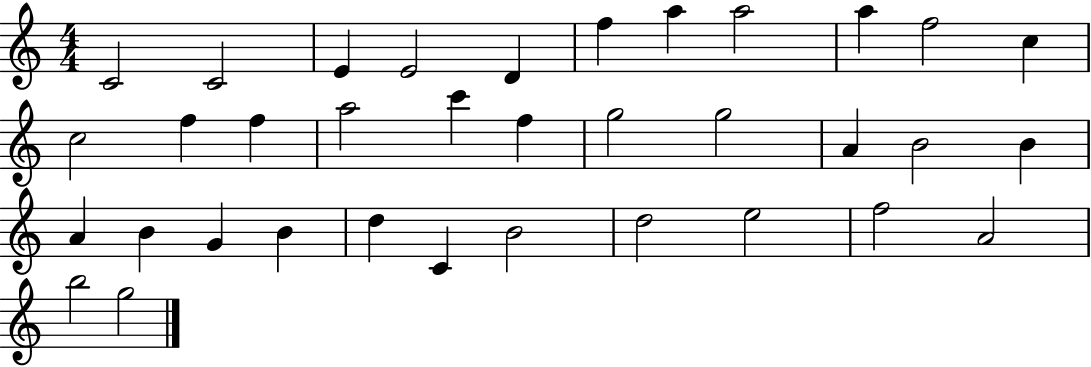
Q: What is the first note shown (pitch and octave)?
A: C4